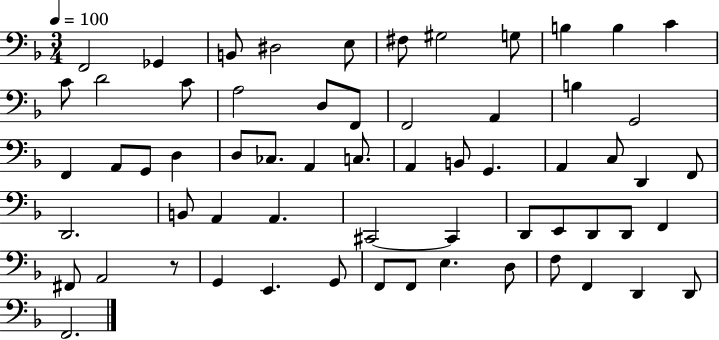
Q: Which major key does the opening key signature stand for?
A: F major